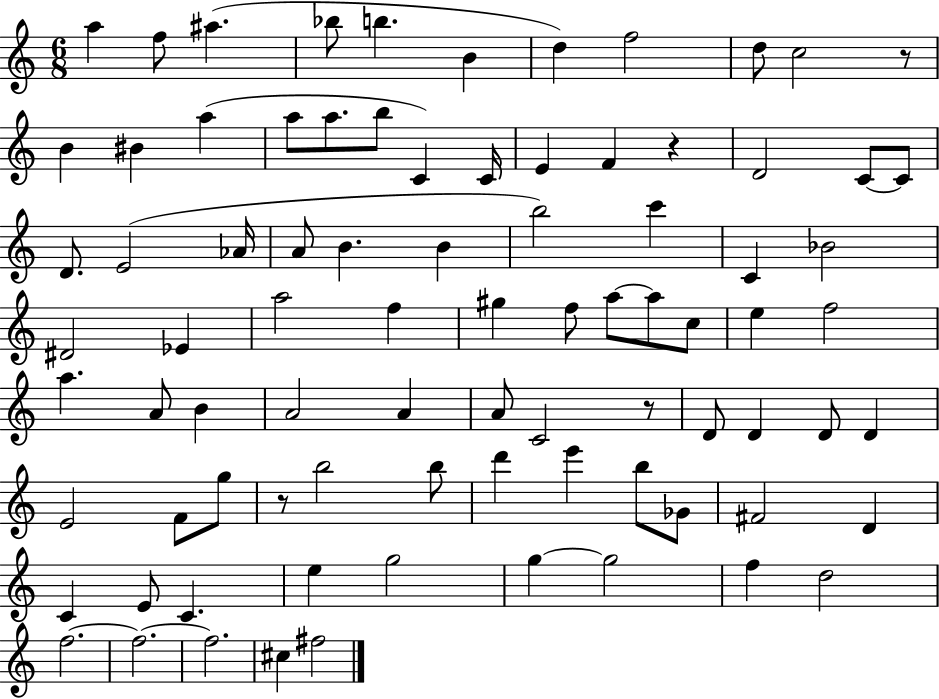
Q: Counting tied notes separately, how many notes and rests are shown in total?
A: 84